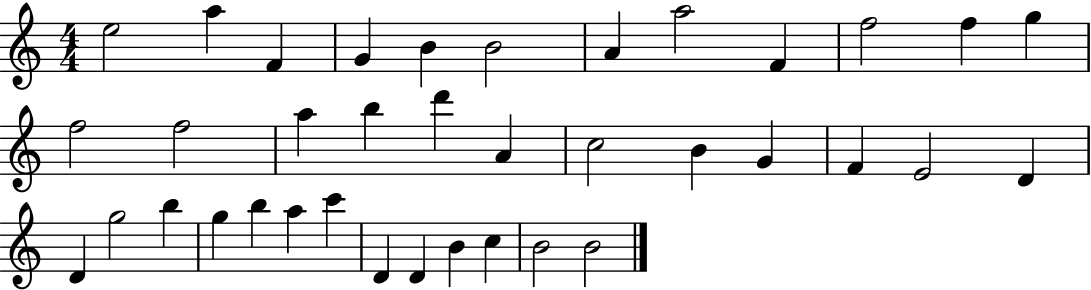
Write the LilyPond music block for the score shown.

{
  \clef treble
  \numericTimeSignature
  \time 4/4
  \key c \major
  e''2 a''4 f'4 | g'4 b'4 b'2 | a'4 a''2 f'4 | f''2 f''4 g''4 | \break f''2 f''2 | a''4 b''4 d'''4 a'4 | c''2 b'4 g'4 | f'4 e'2 d'4 | \break d'4 g''2 b''4 | g''4 b''4 a''4 c'''4 | d'4 d'4 b'4 c''4 | b'2 b'2 | \break \bar "|."
}